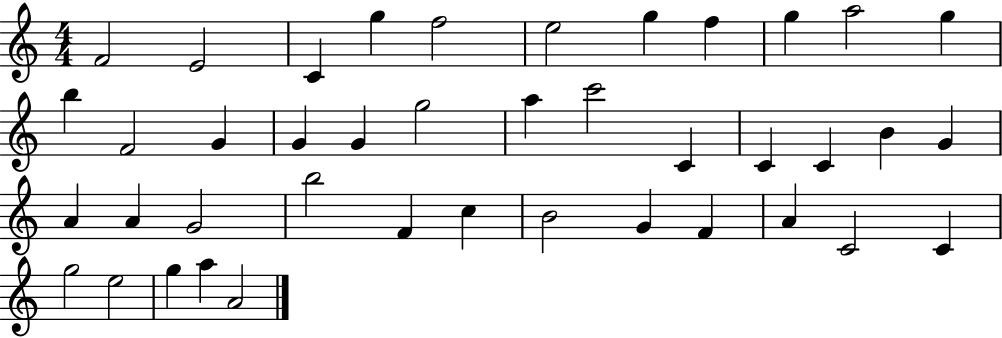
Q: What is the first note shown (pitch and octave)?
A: F4